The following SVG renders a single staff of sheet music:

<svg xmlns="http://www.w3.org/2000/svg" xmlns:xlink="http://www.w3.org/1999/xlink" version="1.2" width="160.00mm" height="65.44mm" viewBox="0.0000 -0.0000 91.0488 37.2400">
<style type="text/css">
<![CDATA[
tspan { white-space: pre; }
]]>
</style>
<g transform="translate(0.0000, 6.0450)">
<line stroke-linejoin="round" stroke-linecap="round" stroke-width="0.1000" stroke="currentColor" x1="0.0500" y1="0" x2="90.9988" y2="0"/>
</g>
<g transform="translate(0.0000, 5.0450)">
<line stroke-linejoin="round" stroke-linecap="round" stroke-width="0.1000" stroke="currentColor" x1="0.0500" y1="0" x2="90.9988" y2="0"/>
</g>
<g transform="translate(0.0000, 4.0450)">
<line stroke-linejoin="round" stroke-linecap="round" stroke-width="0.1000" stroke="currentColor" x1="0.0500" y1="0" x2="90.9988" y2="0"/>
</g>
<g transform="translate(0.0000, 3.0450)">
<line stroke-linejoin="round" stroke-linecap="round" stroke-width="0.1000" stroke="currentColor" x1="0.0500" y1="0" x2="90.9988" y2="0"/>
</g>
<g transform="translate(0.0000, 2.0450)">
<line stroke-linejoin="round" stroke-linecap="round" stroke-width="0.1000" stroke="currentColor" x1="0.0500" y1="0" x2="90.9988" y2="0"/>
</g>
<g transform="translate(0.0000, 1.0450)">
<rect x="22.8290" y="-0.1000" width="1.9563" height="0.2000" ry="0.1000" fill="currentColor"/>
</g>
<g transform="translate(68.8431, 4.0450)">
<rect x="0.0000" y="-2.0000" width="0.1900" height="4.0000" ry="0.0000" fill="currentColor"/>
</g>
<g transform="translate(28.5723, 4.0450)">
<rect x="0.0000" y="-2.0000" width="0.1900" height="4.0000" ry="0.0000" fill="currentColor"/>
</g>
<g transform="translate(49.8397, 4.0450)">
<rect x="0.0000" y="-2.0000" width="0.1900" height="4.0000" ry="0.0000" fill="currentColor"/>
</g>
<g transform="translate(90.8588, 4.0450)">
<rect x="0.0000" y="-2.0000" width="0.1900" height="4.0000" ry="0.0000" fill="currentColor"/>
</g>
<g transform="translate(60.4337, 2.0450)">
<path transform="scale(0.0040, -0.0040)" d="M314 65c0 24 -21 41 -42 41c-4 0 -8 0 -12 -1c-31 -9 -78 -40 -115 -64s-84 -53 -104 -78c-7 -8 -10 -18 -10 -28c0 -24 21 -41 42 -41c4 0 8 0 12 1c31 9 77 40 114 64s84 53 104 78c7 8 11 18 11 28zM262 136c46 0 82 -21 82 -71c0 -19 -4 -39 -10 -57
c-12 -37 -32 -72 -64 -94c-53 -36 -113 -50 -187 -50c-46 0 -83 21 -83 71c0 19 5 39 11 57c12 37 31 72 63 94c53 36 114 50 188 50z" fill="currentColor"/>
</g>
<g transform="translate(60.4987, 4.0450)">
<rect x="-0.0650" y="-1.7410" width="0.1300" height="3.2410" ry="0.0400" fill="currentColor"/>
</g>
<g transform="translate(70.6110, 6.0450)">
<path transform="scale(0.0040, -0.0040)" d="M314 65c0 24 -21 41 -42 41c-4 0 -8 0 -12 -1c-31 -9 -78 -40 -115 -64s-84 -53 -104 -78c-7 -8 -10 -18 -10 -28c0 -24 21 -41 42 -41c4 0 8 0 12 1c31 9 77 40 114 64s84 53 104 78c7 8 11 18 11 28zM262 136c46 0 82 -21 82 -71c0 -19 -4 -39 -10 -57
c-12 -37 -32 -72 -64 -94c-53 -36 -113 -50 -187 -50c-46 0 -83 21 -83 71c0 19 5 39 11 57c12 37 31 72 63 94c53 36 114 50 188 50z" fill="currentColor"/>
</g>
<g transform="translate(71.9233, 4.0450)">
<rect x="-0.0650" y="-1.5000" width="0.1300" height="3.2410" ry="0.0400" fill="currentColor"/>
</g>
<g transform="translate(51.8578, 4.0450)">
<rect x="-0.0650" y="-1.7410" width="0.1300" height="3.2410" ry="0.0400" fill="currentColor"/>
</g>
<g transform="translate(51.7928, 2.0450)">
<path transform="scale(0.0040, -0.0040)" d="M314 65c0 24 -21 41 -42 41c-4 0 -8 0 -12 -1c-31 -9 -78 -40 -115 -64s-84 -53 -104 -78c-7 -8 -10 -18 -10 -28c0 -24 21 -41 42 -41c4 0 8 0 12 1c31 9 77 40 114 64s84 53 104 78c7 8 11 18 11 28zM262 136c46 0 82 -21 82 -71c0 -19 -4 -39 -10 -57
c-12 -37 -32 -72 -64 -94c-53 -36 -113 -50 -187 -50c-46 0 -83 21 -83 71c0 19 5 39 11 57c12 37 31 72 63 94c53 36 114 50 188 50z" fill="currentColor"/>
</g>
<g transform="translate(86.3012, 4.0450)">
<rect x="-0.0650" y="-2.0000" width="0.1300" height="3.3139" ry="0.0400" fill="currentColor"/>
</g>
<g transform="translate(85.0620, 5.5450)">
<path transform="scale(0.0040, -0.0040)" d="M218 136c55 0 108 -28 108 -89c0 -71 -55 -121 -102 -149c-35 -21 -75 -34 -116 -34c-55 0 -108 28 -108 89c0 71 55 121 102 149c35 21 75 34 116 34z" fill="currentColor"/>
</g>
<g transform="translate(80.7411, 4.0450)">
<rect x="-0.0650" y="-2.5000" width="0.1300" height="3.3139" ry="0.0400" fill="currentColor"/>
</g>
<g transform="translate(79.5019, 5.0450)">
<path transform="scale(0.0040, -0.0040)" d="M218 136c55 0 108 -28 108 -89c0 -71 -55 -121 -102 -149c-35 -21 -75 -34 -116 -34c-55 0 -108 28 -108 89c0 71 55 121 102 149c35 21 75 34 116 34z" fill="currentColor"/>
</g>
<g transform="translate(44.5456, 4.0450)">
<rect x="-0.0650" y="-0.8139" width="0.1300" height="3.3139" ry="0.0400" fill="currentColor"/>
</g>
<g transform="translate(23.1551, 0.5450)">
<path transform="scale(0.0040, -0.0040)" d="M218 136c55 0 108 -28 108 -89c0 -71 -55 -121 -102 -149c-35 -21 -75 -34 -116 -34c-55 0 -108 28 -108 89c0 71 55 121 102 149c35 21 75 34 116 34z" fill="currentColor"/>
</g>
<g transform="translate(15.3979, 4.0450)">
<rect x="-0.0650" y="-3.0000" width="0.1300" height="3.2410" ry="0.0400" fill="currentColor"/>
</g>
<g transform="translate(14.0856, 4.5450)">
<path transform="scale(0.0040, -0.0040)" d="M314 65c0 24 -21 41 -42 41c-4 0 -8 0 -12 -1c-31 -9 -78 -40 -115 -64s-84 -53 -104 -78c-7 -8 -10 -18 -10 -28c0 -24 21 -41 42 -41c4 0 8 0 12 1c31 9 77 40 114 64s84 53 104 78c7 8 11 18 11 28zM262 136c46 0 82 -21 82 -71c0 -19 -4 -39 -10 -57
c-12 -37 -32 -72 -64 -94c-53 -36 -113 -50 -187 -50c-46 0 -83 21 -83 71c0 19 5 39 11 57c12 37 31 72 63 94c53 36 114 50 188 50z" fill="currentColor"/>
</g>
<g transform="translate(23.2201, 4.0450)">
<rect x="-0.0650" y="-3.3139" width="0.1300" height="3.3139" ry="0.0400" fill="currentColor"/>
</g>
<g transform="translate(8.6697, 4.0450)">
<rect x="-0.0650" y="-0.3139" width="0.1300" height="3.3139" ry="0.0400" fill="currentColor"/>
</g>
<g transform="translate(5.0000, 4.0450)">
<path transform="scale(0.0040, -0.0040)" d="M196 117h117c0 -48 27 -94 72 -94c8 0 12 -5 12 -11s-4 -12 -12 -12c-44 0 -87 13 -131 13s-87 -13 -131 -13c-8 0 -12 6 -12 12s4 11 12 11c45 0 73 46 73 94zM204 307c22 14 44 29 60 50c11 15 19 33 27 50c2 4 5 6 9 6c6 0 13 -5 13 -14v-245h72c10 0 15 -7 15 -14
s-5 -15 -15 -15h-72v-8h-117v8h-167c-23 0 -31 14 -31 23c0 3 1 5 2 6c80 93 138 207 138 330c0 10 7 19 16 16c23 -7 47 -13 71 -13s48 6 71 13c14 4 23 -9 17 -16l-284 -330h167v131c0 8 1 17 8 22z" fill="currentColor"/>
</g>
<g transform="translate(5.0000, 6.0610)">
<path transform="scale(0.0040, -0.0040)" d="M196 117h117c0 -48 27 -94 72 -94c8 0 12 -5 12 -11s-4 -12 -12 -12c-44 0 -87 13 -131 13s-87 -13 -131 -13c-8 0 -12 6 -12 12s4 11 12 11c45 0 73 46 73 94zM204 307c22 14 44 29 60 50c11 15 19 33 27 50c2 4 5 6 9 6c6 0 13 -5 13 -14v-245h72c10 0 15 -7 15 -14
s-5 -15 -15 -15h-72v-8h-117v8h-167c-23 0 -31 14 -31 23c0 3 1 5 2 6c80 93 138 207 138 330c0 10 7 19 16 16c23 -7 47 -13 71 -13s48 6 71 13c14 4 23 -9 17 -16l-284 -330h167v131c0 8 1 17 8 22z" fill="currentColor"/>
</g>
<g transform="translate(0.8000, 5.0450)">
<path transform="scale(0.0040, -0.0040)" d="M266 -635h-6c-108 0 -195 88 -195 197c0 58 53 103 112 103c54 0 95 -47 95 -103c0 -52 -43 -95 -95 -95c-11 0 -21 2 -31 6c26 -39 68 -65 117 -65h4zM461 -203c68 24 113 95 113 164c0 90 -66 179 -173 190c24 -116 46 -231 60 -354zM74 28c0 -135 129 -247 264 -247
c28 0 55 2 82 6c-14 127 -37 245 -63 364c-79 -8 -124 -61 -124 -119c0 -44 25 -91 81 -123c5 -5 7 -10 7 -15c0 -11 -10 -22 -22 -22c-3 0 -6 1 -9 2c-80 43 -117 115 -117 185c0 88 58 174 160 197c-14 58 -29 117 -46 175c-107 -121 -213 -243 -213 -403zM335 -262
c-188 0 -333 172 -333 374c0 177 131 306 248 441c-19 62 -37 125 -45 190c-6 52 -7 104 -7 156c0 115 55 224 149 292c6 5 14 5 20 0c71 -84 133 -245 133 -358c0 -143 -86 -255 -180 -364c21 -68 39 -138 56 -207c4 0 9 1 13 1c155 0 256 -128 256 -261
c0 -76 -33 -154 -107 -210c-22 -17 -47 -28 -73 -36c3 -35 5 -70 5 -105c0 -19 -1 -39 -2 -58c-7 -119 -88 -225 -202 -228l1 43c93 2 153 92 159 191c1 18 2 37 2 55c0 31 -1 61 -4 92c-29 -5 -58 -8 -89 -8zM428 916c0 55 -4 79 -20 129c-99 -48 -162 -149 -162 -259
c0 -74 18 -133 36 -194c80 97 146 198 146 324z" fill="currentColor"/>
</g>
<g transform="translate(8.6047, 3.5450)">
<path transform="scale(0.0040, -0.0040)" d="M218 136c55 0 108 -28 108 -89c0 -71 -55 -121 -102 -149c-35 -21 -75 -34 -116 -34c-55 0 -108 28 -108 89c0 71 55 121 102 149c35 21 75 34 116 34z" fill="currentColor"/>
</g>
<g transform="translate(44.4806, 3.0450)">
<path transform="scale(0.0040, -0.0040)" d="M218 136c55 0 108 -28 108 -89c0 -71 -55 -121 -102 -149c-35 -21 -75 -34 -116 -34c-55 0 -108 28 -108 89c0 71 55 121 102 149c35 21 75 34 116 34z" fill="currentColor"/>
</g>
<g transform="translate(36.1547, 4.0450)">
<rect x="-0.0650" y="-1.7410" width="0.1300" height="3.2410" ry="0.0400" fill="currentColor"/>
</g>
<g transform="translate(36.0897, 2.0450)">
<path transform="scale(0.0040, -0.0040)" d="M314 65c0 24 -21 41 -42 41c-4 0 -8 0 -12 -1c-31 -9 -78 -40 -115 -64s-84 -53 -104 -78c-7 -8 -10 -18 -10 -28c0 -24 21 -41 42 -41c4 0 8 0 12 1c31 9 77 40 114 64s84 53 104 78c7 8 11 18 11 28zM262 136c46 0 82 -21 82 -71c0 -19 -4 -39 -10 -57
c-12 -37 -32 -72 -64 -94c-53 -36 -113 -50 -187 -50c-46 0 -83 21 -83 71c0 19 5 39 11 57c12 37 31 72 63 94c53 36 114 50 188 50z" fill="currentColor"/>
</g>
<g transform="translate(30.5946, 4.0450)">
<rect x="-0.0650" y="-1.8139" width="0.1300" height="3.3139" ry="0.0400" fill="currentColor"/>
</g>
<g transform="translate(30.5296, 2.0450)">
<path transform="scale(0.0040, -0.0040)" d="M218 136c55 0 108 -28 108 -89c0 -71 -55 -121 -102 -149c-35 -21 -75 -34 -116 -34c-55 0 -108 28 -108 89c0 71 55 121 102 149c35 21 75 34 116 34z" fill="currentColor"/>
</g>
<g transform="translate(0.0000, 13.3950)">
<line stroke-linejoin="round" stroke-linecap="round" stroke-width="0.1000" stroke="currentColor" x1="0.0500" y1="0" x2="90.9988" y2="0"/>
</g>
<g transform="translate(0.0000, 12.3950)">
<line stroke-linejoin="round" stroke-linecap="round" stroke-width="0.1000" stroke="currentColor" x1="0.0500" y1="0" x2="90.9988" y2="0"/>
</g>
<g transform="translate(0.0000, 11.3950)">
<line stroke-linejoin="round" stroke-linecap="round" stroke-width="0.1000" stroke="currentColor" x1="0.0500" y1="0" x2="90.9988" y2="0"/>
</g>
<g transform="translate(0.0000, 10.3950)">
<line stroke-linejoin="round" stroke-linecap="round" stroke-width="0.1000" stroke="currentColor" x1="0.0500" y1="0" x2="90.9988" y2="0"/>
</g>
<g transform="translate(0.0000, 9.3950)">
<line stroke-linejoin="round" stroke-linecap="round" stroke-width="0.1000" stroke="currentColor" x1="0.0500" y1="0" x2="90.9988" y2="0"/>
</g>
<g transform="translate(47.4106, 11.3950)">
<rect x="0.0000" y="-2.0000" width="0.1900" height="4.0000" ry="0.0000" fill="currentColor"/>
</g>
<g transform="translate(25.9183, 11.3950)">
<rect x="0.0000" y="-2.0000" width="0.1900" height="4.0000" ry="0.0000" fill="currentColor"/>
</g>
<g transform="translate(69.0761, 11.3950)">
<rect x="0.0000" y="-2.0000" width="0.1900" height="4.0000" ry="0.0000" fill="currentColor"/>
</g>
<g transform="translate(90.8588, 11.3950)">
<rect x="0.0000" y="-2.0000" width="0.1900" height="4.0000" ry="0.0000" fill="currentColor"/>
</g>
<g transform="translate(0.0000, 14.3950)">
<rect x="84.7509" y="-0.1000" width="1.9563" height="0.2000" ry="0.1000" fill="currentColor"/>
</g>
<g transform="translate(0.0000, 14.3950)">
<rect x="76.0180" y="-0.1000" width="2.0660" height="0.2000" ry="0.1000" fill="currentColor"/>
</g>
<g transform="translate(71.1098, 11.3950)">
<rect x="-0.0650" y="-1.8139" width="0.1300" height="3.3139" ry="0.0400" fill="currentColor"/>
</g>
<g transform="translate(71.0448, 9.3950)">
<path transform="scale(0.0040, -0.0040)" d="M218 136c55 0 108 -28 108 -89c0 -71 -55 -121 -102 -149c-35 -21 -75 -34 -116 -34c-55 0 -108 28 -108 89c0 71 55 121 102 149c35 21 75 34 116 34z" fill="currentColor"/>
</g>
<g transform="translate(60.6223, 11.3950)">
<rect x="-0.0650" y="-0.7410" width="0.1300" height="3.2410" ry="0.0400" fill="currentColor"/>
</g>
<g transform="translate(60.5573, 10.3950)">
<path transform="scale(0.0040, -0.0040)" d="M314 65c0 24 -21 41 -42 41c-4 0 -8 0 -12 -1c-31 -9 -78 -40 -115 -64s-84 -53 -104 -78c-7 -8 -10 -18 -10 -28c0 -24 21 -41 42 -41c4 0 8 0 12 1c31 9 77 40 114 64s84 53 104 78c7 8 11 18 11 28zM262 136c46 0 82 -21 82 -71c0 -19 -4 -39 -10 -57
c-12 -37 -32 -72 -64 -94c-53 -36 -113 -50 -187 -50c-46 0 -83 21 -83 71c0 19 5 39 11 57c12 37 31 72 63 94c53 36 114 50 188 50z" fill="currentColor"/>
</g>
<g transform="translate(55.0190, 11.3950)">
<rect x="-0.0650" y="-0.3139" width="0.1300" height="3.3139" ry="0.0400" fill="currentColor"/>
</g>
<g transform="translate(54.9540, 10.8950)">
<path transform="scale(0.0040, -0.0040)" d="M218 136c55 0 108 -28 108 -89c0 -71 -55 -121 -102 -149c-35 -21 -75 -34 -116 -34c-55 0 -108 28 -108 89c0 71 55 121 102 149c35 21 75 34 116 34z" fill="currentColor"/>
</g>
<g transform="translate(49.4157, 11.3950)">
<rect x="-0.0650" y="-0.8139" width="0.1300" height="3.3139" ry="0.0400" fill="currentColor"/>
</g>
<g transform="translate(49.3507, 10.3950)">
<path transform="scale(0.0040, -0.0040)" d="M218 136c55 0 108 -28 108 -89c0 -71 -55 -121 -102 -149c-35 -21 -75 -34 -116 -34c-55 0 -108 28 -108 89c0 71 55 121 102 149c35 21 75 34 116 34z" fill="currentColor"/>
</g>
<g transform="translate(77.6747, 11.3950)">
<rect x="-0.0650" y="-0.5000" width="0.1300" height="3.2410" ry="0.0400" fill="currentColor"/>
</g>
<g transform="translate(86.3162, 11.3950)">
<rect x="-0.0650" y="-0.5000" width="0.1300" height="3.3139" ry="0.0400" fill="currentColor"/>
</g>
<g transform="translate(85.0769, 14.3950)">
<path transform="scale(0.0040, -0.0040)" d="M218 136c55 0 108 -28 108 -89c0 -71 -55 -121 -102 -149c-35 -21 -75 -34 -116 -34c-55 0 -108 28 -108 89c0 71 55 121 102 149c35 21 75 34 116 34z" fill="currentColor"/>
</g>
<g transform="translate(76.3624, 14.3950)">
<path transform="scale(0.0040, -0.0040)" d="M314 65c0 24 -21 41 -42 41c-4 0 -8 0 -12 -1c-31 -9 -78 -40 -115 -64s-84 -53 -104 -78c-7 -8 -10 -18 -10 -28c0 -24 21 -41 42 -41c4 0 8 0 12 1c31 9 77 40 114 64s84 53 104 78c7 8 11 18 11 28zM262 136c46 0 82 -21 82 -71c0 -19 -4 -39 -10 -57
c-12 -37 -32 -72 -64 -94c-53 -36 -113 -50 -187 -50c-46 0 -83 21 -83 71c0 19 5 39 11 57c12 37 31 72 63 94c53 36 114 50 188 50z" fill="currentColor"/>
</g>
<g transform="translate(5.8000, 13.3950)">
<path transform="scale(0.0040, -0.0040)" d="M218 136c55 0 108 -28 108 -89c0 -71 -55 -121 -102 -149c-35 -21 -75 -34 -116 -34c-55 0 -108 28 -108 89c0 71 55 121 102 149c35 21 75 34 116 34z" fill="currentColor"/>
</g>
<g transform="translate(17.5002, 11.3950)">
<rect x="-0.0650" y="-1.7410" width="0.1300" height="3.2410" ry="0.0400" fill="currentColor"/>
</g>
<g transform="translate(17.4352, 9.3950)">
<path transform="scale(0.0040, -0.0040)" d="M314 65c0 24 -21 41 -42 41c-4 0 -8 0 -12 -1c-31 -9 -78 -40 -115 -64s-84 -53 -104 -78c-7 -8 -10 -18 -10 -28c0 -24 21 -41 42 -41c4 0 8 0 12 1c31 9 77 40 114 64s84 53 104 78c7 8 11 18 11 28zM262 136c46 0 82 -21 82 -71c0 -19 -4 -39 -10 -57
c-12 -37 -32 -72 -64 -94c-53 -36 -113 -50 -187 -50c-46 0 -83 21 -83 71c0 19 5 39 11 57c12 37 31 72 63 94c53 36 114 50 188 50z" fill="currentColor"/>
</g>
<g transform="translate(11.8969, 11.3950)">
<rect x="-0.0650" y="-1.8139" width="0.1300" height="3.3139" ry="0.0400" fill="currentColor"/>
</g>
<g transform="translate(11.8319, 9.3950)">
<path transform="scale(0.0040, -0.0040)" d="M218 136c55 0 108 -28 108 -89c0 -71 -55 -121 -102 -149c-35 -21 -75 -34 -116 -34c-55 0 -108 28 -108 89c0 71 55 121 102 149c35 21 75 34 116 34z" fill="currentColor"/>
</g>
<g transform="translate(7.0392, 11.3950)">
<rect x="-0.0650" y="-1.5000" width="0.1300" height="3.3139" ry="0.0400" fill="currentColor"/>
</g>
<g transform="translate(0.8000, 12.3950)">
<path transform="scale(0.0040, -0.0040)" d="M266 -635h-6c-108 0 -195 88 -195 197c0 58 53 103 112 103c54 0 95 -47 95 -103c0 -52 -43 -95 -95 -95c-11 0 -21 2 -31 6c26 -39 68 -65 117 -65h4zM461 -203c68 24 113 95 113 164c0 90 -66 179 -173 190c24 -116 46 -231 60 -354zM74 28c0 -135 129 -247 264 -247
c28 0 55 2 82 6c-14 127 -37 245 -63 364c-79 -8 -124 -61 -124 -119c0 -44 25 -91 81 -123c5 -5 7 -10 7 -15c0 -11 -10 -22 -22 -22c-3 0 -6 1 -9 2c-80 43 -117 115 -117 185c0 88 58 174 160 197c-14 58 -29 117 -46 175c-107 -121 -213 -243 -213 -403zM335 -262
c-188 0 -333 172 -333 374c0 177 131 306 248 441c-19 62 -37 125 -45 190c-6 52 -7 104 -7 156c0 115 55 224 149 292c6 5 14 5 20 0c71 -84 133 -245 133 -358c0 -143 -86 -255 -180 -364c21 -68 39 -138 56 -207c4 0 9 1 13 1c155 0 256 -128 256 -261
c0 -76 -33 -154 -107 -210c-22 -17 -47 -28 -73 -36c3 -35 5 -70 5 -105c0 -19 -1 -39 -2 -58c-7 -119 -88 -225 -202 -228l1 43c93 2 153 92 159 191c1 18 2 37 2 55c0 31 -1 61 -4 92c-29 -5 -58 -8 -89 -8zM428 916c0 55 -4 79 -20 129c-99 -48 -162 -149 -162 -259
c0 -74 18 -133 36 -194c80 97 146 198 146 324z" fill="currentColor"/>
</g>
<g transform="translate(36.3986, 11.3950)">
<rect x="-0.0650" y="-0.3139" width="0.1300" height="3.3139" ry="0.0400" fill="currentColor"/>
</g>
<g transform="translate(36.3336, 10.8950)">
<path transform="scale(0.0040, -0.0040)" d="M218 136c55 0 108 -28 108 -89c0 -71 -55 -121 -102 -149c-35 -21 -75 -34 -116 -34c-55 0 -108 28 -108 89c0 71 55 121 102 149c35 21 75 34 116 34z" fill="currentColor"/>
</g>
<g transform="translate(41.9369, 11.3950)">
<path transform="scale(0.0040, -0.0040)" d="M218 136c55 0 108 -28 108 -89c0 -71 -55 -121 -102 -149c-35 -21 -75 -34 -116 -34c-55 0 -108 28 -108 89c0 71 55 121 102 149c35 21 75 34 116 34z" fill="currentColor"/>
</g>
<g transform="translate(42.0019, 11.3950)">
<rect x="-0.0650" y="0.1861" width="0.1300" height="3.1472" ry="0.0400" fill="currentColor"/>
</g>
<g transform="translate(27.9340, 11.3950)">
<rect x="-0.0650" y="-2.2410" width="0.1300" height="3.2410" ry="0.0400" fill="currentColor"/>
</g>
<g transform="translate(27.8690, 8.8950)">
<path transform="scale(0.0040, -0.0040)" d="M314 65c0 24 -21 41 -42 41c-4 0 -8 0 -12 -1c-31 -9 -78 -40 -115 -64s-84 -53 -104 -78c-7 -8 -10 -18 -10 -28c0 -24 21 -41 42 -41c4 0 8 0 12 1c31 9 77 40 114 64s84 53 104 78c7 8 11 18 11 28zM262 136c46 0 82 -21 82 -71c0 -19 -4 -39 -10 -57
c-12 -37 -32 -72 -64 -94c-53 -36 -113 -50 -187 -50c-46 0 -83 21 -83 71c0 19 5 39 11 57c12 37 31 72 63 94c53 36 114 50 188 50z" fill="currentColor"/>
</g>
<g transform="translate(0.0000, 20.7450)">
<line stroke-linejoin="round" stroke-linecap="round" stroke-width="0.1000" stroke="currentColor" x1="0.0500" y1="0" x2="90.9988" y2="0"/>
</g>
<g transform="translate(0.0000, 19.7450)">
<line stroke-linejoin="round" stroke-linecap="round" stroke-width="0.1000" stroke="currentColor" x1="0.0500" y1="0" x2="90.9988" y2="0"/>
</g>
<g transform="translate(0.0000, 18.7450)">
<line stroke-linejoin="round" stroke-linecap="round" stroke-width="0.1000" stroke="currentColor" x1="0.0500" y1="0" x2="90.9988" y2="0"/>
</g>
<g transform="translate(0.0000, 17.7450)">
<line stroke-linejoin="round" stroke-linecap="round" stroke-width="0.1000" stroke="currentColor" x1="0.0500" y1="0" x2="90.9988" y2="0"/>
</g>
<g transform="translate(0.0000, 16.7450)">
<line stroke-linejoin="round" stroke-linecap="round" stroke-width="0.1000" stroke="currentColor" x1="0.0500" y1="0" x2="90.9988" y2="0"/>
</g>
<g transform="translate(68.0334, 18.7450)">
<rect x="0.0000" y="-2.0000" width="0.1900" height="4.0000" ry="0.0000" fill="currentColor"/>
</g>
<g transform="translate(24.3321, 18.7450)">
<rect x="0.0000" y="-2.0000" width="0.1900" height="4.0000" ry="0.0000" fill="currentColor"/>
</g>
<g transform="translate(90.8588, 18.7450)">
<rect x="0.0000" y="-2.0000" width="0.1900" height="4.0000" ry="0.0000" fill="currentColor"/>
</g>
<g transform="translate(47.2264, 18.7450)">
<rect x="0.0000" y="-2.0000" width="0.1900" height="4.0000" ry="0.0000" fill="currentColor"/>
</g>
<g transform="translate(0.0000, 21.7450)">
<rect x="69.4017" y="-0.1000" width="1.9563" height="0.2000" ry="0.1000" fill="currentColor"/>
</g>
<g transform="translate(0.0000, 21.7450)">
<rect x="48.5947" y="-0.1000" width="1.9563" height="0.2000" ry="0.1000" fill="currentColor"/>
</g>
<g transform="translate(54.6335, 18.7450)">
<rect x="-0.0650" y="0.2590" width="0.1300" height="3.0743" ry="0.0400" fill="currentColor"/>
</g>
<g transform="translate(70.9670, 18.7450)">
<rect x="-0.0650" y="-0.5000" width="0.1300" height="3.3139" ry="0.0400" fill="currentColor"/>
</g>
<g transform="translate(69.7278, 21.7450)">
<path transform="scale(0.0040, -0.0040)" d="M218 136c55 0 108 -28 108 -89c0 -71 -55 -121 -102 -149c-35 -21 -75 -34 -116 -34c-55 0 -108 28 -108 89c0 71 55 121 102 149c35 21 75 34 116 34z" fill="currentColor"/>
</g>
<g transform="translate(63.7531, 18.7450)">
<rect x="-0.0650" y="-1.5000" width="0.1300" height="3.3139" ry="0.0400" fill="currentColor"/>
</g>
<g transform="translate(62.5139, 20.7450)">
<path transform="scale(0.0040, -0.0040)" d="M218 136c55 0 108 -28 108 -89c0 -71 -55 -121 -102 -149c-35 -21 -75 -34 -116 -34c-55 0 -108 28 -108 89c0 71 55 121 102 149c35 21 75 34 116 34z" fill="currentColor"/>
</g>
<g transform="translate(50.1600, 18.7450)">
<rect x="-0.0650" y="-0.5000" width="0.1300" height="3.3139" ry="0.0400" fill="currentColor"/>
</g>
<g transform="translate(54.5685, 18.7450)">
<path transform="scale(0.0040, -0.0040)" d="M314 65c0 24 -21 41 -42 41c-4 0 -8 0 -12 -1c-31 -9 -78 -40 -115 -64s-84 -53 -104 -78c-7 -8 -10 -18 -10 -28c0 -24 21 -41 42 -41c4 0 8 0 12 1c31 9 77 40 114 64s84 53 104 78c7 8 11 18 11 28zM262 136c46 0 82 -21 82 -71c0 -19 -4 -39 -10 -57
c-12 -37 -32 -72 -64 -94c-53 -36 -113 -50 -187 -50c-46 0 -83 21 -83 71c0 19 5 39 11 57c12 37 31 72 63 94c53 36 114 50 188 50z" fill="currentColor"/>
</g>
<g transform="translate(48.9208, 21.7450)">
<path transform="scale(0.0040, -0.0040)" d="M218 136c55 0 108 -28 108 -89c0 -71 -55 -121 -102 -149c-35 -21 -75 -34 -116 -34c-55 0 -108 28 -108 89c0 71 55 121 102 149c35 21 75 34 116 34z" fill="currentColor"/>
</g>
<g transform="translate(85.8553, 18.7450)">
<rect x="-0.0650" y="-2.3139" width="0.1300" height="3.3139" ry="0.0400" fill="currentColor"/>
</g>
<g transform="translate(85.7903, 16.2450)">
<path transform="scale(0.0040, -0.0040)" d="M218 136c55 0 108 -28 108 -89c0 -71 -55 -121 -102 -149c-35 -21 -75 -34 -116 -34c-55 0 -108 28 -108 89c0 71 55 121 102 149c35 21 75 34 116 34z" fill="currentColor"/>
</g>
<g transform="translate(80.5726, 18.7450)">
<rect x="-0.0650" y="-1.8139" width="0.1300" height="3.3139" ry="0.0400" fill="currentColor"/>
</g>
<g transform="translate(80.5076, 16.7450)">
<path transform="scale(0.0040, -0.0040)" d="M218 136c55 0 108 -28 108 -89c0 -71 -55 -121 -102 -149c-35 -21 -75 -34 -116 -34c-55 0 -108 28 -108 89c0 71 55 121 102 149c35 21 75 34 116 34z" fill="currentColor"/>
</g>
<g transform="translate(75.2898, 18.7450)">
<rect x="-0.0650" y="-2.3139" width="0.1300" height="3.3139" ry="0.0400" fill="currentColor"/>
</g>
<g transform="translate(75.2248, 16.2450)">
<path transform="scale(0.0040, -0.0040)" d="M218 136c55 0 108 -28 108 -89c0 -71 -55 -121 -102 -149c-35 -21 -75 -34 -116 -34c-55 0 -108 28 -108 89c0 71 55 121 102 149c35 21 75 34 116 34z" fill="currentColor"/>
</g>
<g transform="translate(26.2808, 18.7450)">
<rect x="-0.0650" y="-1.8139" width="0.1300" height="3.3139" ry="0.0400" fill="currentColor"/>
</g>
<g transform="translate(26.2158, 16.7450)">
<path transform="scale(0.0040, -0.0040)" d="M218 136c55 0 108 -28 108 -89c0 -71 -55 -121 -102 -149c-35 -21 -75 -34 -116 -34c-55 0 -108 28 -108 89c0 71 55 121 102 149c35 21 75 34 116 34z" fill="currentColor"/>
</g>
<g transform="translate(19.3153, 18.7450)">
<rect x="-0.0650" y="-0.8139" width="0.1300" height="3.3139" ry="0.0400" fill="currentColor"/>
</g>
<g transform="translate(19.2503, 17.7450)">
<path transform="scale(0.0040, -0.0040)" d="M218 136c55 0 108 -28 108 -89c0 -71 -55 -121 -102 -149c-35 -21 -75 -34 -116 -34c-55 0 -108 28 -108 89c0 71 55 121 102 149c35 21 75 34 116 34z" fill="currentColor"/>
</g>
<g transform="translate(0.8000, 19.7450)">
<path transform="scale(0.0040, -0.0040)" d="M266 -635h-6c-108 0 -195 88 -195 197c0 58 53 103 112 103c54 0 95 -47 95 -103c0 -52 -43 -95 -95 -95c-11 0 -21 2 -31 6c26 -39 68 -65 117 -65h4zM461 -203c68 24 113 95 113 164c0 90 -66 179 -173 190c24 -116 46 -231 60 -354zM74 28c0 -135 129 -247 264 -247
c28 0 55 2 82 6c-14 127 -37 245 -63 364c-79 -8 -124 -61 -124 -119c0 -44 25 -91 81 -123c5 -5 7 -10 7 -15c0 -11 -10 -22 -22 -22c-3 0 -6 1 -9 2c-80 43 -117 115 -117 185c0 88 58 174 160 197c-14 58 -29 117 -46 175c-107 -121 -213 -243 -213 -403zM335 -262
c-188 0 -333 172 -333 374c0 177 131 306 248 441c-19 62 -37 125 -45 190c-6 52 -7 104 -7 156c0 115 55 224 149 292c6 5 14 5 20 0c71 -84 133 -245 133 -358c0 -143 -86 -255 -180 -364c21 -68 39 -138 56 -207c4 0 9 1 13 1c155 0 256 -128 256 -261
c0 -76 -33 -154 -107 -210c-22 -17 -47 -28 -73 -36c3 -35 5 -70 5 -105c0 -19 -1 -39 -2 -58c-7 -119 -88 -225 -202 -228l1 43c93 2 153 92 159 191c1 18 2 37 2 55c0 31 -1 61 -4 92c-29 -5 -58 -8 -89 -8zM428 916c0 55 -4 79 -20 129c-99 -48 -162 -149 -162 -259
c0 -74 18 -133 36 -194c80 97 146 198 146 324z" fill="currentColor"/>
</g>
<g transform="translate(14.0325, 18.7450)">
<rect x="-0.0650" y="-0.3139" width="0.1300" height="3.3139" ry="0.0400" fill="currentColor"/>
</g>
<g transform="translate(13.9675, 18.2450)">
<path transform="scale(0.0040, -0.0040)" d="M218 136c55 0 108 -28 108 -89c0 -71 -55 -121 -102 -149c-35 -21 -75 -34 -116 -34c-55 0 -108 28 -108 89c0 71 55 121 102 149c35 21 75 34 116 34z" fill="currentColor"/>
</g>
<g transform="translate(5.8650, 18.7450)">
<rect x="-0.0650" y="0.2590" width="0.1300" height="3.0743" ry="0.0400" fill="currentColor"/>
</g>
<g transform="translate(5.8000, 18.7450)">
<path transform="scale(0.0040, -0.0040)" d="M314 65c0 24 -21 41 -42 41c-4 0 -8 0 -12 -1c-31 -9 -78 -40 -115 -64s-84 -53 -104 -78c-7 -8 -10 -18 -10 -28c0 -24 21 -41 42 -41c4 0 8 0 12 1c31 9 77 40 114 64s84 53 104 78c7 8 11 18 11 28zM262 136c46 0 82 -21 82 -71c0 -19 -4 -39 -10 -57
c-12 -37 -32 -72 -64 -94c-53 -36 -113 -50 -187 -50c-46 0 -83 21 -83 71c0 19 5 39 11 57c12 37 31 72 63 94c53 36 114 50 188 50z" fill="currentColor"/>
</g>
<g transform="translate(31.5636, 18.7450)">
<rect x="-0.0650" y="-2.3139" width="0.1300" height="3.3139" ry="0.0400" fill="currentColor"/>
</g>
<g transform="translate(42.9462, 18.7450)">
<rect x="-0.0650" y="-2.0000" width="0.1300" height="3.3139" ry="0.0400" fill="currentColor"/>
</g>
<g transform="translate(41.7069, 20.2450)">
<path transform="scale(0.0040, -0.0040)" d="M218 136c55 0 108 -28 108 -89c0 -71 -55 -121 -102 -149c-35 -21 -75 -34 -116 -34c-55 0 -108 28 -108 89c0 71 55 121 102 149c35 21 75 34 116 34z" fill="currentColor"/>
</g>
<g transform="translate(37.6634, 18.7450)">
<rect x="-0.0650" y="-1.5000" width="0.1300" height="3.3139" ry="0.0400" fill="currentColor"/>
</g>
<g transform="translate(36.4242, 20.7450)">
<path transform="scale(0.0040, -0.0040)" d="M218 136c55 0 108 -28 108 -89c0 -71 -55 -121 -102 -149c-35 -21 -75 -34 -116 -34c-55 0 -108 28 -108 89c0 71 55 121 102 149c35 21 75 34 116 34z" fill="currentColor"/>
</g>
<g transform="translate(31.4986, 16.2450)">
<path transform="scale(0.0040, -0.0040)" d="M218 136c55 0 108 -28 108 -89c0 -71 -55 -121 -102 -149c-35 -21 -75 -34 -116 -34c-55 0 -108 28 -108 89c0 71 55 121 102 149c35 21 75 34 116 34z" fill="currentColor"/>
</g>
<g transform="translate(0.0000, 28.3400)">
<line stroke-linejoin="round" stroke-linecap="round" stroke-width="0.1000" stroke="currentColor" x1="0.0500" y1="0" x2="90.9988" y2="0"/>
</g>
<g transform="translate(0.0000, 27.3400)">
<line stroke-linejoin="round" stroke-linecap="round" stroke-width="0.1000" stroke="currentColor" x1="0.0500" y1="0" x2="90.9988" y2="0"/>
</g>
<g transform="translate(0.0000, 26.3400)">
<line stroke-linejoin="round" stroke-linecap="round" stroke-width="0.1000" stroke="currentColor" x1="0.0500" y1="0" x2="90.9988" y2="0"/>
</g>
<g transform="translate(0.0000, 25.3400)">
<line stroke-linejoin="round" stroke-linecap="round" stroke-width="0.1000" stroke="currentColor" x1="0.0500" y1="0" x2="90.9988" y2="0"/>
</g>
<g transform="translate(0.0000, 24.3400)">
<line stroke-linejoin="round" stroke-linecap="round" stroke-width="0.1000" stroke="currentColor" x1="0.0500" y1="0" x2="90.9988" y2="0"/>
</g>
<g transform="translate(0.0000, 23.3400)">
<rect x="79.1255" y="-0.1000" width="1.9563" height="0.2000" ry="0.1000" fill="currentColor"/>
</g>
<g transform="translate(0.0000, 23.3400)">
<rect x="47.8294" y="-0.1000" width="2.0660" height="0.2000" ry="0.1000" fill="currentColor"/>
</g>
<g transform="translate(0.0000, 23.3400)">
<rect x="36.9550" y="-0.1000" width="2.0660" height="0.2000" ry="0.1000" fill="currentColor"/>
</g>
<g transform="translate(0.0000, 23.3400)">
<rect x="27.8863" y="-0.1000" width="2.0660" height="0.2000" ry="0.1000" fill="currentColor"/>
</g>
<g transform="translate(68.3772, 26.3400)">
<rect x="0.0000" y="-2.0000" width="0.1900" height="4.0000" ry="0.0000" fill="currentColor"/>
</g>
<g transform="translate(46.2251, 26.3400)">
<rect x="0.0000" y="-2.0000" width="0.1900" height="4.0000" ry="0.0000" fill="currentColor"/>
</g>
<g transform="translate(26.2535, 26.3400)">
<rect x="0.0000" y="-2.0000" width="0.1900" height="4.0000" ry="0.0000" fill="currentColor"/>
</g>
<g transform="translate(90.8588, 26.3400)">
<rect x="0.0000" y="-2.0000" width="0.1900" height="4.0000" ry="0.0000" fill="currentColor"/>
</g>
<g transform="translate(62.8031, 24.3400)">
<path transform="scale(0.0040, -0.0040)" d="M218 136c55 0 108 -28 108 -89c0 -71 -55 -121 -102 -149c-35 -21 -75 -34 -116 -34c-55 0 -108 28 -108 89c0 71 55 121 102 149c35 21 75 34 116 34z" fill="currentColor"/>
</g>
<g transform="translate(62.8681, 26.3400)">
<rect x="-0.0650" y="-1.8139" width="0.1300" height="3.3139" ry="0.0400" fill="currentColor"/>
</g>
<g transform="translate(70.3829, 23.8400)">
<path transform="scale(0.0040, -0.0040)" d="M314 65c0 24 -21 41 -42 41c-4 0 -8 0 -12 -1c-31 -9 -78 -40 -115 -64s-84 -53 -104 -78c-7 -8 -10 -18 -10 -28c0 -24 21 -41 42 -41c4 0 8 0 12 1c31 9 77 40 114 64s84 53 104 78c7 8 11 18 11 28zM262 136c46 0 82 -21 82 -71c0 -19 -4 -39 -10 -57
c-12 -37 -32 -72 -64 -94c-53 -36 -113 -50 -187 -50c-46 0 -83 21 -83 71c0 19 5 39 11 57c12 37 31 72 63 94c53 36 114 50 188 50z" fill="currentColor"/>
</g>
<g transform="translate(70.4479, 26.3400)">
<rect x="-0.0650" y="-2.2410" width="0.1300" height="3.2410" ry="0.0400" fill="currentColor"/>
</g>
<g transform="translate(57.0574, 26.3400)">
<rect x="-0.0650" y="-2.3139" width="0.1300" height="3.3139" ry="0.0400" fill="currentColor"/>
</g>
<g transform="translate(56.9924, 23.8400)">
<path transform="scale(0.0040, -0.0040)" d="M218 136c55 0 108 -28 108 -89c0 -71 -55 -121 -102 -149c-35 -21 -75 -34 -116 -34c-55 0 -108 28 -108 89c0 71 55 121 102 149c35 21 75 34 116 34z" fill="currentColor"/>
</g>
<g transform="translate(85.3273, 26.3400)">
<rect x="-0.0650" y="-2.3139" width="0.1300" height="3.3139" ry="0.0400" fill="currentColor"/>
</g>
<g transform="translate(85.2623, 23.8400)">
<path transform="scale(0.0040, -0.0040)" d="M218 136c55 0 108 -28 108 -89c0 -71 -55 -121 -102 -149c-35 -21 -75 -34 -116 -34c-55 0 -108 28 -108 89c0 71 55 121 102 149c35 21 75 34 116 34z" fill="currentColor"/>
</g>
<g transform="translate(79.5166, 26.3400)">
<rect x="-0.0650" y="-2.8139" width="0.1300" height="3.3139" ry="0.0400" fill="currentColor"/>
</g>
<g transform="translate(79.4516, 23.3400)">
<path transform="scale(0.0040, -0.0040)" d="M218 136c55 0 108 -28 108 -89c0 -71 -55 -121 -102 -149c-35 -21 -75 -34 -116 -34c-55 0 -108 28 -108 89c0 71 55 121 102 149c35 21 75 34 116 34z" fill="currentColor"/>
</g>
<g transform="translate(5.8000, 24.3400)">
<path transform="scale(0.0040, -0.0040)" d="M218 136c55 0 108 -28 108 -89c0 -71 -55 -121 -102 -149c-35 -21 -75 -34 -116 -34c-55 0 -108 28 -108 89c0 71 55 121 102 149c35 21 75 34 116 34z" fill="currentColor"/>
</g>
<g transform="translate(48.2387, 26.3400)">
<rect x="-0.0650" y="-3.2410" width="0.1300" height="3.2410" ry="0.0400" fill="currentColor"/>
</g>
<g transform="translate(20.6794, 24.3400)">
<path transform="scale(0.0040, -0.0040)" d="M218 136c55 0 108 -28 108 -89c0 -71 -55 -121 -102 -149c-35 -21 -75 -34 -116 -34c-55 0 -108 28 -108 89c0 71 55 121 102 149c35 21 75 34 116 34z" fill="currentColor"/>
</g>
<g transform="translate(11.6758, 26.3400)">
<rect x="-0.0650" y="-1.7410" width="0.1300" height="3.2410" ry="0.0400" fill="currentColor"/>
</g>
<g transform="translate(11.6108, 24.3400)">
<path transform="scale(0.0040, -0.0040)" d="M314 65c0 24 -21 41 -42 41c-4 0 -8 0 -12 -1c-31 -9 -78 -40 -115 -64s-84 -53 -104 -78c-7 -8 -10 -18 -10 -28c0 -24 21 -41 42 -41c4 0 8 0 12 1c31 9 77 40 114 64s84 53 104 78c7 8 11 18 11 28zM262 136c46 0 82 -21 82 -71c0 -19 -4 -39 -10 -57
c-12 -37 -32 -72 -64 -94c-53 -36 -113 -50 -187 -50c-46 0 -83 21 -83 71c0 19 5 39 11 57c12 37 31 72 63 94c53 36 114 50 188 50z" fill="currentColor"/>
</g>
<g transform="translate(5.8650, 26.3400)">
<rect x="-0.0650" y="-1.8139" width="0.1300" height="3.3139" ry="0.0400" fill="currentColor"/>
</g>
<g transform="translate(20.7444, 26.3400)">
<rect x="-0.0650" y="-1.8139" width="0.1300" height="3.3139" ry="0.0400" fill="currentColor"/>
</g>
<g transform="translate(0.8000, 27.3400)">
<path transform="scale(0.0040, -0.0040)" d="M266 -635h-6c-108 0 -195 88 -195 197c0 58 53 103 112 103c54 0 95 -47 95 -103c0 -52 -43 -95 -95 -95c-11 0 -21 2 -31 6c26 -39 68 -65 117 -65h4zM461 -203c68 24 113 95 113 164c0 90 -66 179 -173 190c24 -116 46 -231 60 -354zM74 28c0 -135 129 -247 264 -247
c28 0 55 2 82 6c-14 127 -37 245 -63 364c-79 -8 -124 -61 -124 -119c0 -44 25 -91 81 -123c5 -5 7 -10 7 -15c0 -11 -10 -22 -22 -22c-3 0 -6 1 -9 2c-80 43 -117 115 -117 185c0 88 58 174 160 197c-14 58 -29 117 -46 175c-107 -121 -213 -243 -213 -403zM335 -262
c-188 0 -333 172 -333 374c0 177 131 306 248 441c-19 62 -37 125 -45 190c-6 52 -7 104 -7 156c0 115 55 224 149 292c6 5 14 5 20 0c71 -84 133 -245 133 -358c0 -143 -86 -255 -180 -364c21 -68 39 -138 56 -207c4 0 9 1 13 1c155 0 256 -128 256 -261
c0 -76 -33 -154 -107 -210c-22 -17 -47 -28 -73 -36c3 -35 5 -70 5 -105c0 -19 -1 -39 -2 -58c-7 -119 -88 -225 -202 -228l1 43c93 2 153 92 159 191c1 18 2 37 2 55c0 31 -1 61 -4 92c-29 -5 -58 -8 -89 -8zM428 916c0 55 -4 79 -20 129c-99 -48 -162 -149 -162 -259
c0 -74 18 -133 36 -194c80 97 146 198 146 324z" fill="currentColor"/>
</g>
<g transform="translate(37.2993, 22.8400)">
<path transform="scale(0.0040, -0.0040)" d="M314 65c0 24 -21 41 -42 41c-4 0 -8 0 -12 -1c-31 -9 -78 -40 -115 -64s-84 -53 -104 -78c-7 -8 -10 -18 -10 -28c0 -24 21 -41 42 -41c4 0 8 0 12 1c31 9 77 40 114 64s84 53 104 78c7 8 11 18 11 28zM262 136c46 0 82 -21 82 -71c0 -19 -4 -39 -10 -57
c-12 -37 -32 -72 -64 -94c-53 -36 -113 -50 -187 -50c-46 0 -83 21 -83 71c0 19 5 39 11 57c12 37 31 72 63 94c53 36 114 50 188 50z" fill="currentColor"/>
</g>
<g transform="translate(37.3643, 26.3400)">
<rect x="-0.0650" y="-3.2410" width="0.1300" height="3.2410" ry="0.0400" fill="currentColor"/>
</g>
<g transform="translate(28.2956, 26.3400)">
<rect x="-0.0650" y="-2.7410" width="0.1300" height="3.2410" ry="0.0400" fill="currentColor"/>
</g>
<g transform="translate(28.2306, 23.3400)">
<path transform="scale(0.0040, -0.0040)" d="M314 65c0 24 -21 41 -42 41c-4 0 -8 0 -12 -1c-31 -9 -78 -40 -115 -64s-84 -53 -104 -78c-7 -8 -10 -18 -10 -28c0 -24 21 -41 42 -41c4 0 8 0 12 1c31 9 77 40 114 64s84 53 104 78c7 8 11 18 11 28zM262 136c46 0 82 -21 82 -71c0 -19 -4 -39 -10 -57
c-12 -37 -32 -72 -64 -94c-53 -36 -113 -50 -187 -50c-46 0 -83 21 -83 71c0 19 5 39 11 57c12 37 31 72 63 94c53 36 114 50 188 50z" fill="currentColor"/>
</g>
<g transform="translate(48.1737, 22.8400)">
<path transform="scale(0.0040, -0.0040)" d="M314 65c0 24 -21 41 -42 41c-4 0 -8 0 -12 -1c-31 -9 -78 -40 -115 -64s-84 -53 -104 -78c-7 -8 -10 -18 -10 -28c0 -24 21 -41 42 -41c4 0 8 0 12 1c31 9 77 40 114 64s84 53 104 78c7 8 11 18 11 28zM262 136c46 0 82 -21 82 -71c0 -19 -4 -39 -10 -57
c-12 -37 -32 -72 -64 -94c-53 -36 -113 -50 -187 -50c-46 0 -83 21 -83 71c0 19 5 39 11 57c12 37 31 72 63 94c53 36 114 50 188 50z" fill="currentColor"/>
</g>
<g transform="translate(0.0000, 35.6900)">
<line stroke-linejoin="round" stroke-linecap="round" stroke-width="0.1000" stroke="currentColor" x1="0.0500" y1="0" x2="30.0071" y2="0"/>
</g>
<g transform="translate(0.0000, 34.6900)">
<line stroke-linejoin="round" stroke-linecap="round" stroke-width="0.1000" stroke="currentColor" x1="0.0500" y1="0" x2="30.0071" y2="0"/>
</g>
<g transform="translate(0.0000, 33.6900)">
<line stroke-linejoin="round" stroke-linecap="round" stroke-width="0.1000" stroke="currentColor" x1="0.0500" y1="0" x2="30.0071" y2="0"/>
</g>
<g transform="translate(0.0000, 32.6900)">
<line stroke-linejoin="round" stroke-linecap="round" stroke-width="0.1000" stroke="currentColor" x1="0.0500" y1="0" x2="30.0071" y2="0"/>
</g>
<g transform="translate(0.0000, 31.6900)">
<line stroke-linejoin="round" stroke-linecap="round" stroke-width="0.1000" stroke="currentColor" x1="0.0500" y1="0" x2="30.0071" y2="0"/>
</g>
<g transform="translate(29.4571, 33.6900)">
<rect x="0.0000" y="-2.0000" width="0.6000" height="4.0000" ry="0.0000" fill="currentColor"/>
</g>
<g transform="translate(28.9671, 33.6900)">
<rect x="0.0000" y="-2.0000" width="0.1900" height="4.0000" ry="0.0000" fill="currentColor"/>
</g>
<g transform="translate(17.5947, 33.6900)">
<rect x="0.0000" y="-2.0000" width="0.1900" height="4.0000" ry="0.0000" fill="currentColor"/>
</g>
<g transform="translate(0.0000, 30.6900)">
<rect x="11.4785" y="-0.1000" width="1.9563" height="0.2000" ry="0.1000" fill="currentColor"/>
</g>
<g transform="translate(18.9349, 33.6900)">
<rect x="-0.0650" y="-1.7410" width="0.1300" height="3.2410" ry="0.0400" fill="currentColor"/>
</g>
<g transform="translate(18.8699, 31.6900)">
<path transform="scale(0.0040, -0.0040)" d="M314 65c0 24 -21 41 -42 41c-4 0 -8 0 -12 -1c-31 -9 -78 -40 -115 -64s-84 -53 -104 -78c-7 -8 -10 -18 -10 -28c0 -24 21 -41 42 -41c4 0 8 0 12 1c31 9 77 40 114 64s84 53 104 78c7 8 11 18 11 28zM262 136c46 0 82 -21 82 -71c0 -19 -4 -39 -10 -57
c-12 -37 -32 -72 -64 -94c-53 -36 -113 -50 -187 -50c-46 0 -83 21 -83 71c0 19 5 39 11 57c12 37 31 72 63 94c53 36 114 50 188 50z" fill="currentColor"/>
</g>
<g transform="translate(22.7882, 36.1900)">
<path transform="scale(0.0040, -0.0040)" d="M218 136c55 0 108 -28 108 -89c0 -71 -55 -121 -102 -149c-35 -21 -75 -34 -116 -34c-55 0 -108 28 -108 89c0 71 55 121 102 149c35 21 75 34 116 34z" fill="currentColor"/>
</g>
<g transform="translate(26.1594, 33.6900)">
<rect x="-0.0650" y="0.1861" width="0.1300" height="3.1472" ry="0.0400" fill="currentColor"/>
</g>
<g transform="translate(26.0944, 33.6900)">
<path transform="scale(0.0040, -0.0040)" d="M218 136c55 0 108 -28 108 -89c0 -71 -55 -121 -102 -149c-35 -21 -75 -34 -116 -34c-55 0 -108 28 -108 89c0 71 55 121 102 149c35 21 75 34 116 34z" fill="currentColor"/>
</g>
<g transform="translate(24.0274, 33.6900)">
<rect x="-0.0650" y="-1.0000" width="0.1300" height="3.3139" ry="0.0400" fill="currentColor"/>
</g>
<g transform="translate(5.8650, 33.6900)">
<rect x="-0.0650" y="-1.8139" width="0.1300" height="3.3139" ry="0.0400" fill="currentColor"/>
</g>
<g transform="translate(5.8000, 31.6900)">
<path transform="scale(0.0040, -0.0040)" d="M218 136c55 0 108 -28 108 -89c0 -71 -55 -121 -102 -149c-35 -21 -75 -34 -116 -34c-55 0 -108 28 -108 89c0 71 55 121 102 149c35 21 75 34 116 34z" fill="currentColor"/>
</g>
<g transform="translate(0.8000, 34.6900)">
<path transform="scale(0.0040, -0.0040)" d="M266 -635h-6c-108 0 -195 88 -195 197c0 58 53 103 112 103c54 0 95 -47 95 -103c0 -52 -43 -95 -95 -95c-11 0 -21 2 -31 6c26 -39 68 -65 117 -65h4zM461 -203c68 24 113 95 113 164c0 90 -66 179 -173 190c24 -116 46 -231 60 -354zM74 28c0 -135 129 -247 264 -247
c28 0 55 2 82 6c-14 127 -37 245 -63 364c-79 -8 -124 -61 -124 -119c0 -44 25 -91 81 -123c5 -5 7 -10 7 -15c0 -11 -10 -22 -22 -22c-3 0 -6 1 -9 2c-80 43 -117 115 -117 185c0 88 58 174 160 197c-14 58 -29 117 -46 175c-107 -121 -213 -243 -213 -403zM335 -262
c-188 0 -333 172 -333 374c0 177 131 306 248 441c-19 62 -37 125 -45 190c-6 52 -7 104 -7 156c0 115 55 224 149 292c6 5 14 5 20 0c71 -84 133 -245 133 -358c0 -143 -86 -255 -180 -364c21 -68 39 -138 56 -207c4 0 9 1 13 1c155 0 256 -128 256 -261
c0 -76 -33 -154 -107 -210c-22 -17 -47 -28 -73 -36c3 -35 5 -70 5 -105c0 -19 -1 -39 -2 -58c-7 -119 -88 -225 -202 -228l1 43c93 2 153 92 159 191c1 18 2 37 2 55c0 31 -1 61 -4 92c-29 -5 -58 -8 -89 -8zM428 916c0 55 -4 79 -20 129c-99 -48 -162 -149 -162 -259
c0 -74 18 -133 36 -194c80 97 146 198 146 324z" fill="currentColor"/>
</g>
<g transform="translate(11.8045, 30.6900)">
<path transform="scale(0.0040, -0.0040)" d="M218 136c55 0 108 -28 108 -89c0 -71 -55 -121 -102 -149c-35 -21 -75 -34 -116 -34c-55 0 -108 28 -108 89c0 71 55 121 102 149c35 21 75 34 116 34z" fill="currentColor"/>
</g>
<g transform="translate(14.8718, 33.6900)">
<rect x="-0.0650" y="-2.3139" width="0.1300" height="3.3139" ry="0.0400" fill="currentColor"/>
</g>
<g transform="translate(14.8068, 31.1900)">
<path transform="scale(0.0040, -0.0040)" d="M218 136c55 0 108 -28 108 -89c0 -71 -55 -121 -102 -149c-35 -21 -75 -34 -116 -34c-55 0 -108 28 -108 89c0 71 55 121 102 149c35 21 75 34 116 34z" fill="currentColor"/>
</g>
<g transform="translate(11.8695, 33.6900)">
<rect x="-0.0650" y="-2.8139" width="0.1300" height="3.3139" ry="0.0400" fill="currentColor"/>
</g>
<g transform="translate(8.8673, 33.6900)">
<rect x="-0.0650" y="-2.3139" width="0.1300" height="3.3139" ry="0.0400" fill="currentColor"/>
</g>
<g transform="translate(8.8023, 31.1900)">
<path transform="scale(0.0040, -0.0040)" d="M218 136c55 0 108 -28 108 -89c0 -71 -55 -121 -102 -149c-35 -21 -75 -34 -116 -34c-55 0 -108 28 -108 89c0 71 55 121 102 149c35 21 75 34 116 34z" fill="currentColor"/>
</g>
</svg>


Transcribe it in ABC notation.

X:1
T:
M:4/4
L:1/8
K:C
c2 A4 b2 | f2 f4 d2 | f4 f4 | E4 G2 F2 |
E2 f2 f4 | g4 c2 B2 | d2 c2 d4 | f2 C4 C2 |
B4 c2 d2 | f2 g2 E2 F2 | C2 B4 E2 | C2 g2 f2 g2 |
f2 f4 f2 | a4 b4 | b4 g2 f2 | g4 a2 g2 |
f2 g2 a2 g2 | f4 D2 B2 |]